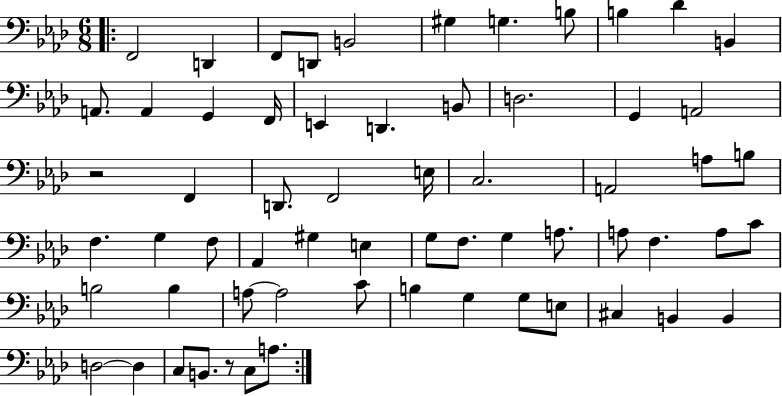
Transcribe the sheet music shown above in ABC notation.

X:1
T:
M:6/8
L:1/8
K:Ab clef=bass
|: F,,4 =D,,2 | F,, =D,, =B,,4 | ^G,2 =G,3 =B, | =B,2 D2 =B,,2 |
=A,,3/2 =A,,2 G,,2 F,,/2 | =E,,2 =D,,3 =B,, | =D,6 | G,,2 =A,,4 |
z4 F,,2 | =D,,3/2 F,,4 =E,/2 | C,6 | =A,,4 =A, =B, |
F,3 G,2 F, | A,,2 ^G,2 =E,2 | G, F,3/2 G,2 =A,3/2 | =A, F,3 =A, C |
=B,4 =B,2 | =A,- =A,4 C | =B,2 G,2 G, =E, | ^C,2 =B,,2 =B,,2 |
=D,4- =D,2 | C, =B,,3/2 z C, =A,3/2 :|